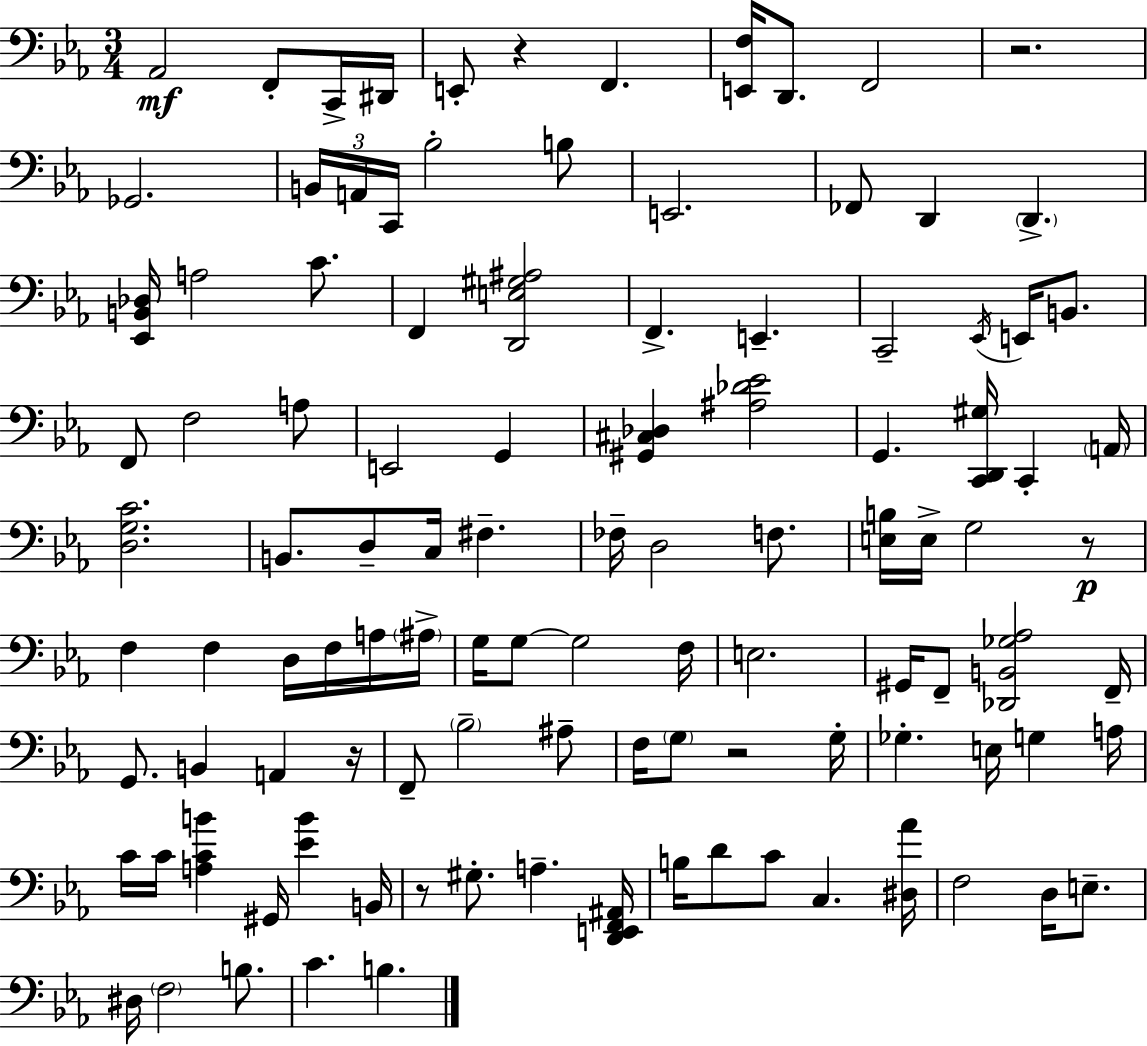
X:1
T:
M:3/4
L:1/8
K:Eb clef=bass
!mf!A,,4 .F,, !accent!C,,/2 ^D,,/2 | .=E,, z2 F,,3 | [=E,,F,]/2 D,,3/2 F,,4 | z6 |
_G,,6 | (3=B,,/2 =A,,/2 C,,/2 ._B,4 =B, | =E,,6 | _F,, D,,2 !accent!D,,3 |
[E,,=B,,_D,]/2 =A,4 C3/2 | F,,2 [D,,=E,^G,^A,]4 | !accent!F,,3 !tenuto!=E,,3 | !tenuto!C,,4 {/E,,/2} =E,,/2 =B,,3/2 |
F,, F,4 =A, | =E,,4 G,,2 | [^G,,^C,_D,]2 [^A,_DE]4 | G,,3 [C,,D,,^G,]/2 .C,,2 =A,,/2 |
[D,G,C]6 | =B,,3/2 !tenuto!D, C,/2 !tenuto!^F,3 | !tenuto!_F,/2 D,4 =F,3/2 | [=E,=B,]/2 !accent!=E,/2 G,4 !p!z |
F,2 F,2 D,/2 F,/2 =A,/2 !accent!^A,/2 | G,/2 G,- G,4 F,/2 | =E,6 | ^G,,/2 !tenuto!F,, [_D,,=B,,_G,A,]4 !tenuto!F,,/2 |
G,,3/2 =B,,2 =A,,2 z/2 | !tenuto!F,, !tenuto!B,4 !tenuto!^A, | F,/2 G, z4 .G,/2 | ._G,3 =E,/2 =G,2 =A,/2 |
C/2 C/2 [=A,C=B]2 ^G,,/2 [E=B]2 =B,,/2 | z .^G,3/2 !tenuto!=A,3 [D,,=E,,F,,^A,,]/2 | =B,/2 D C C,3 [^D,A]/2 | F,4 D,/2 !tenuto!=E,3/2 |
^D,/2 F,4 =B,3/2 | C3 =B,3 |]